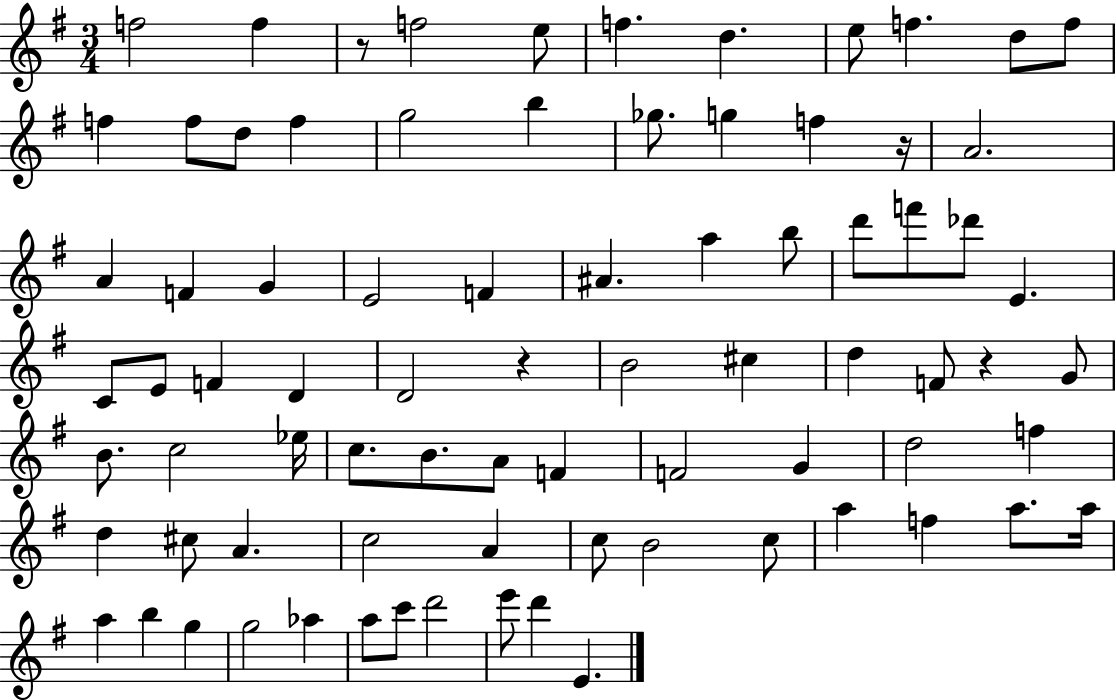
F5/h F5/q R/e F5/h E5/e F5/q. D5/q. E5/e F5/q. D5/e F5/e F5/q F5/e D5/e F5/q G5/h B5/q Gb5/e. G5/q F5/q R/s A4/h. A4/q F4/q G4/q E4/h F4/q A#4/q. A5/q B5/e D6/e F6/e Db6/e E4/q. C4/e E4/e F4/q D4/q D4/h R/q B4/h C#5/q D5/q F4/e R/q G4/e B4/e. C5/h Eb5/s C5/e. B4/e. A4/e F4/q F4/h G4/q D5/h F5/q D5/q C#5/e A4/q. C5/h A4/q C5/e B4/h C5/e A5/q F5/q A5/e. A5/s A5/q B5/q G5/q G5/h Ab5/q A5/e C6/e D6/h E6/e D6/q E4/q.